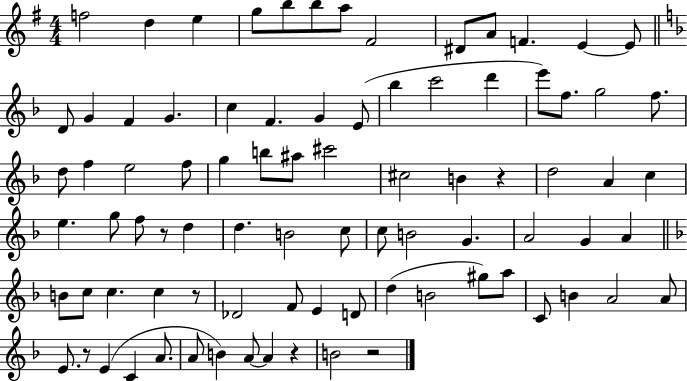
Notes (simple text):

F5/h D5/q E5/q G5/e B5/e B5/e A5/e F#4/h D#4/e A4/e F4/q. E4/q E4/e D4/e G4/q F4/q G4/q. C5/q F4/q. G4/q E4/e Bb5/q C6/h D6/q E6/e F5/e. G5/h F5/e. D5/e F5/q E5/h F5/e G5/q B5/e A#5/e C#6/h C#5/h B4/q R/q D5/h A4/q C5/q E5/q. G5/e F5/e R/e D5/q D5/q. B4/h C5/e C5/e B4/h G4/q. A4/h G4/q A4/q B4/e C5/e C5/q. C5/q R/e Db4/h F4/e E4/q D4/e D5/q B4/h G#5/e A5/e C4/e B4/q A4/h A4/e E4/e. R/e E4/q C4/q A4/e. A4/e B4/q A4/e A4/q R/q B4/h R/h